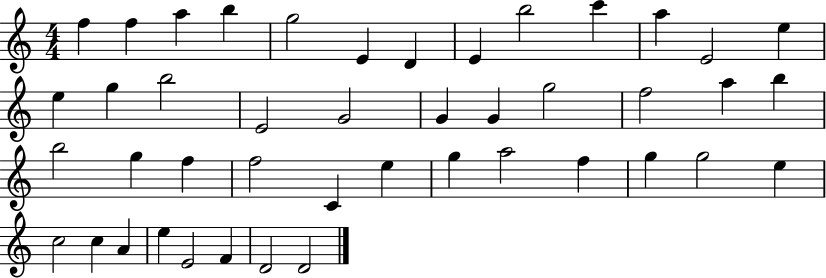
X:1
T:
M:4/4
L:1/8
K:C
f2 f2 a2 b2 | g4 E2 D2 | E2 b4 c'2 | a2 E4 e2 |
e2 g2 b4 | E4 G4 | G2 G2 g4 | f4 a2 b2 |
b4 g2 f2 | f4 C2 e2 | g2 a4 f2 | g2 g4 e2 |
c4 c2 A2 | e2 E4 F2 | D4 D4 |]